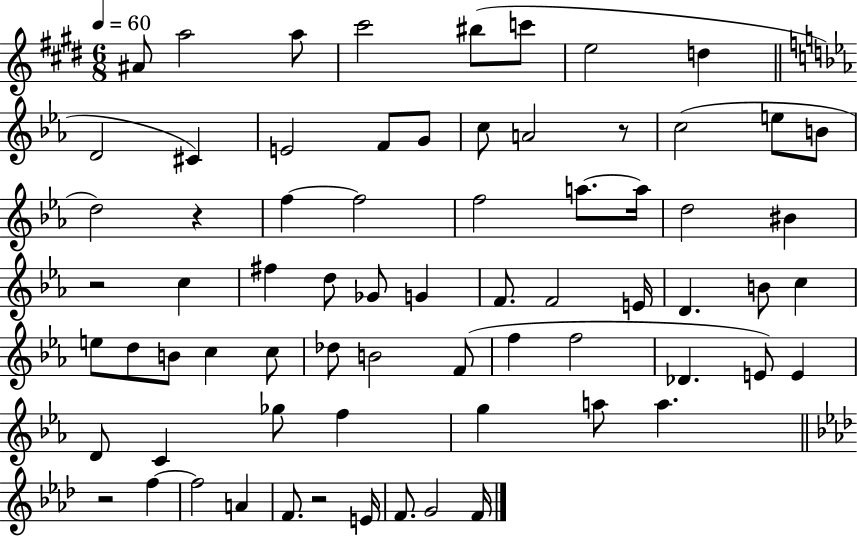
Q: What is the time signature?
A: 6/8